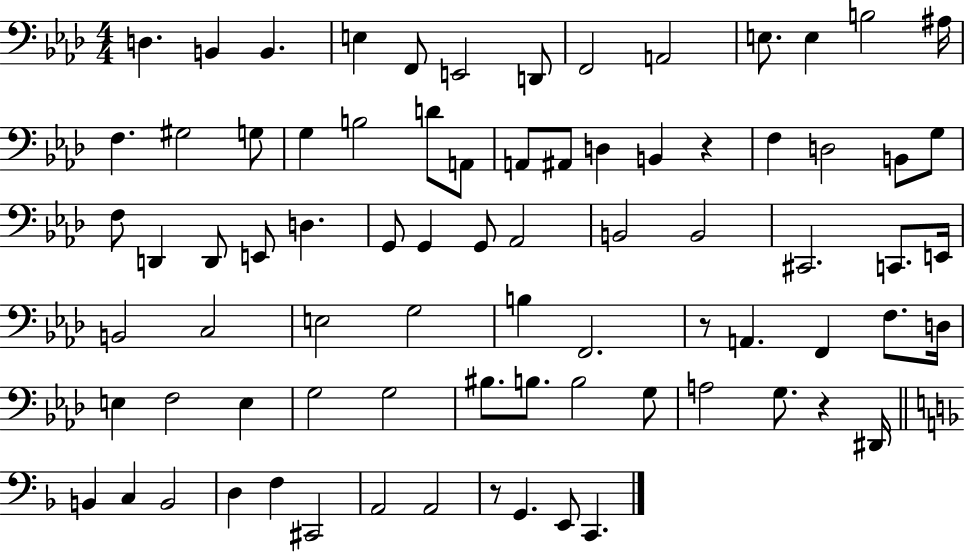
{
  \clef bass
  \numericTimeSignature
  \time 4/4
  \key aes \major
  d4. b,4 b,4. | e4 f,8 e,2 d,8 | f,2 a,2 | e8. e4 b2 ais16 | \break f4. gis2 g8 | g4 b2 d'8 a,8 | a,8 ais,8 d4 b,4 r4 | f4 d2 b,8 g8 | \break f8 d,4 d,8 e,8 d4. | g,8 g,4 g,8 aes,2 | b,2 b,2 | cis,2. c,8. e,16 | \break b,2 c2 | e2 g2 | b4 f,2. | r8 a,4. f,4 f8. d16 | \break e4 f2 e4 | g2 g2 | bis8. b8. b2 g8 | a2 g8. r4 dis,16 | \break \bar "||" \break \key f \major b,4 c4 b,2 | d4 f4 cis,2 | a,2 a,2 | r8 g,4. e,8 c,4. | \break \bar "|."
}